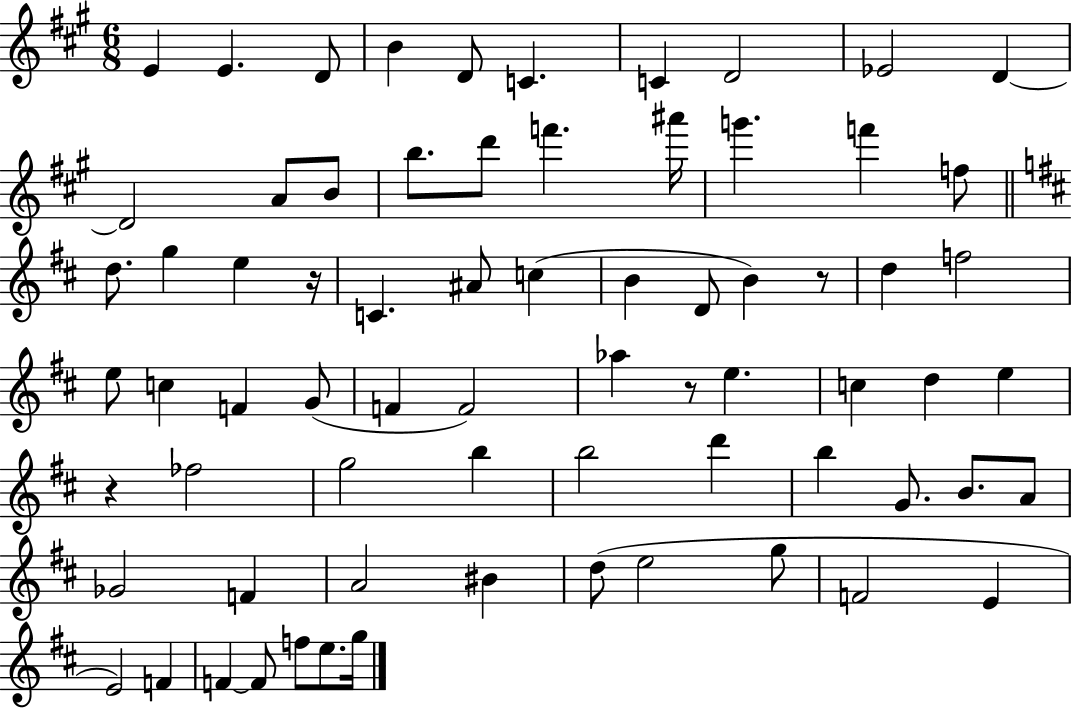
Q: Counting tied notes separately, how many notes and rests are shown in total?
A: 71